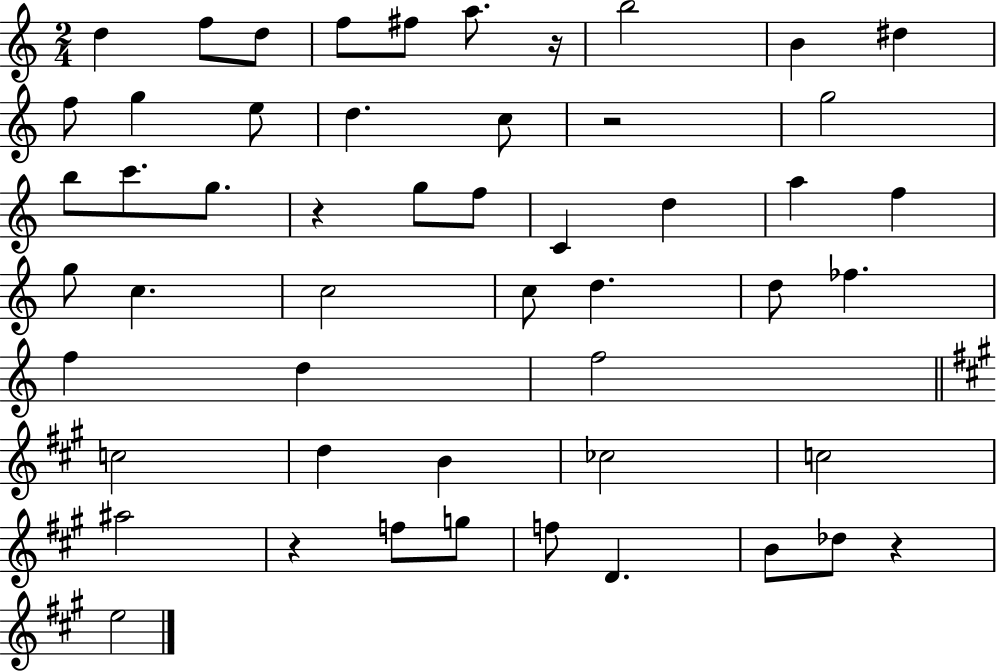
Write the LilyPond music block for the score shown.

{
  \clef treble
  \numericTimeSignature
  \time 2/4
  \key c \major
  d''4 f''8 d''8 | f''8 fis''8 a''8. r16 | b''2 | b'4 dis''4 | \break f''8 g''4 e''8 | d''4. c''8 | r2 | g''2 | \break b''8 c'''8. g''8. | r4 g''8 f''8 | c'4 d''4 | a''4 f''4 | \break g''8 c''4. | c''2 | c''8 d''4. | d''8 fes''4. | \break f''4 d''4 | f''2 | \bar "||" \break \key a \major c''2 | d''4 b'4 | ces''2 | c''2 | \break ais''2 | r4 f''8 g''8 | f''8 d'4. | b'8 des''8 r4 | \break e''2 | \bar "|."
}